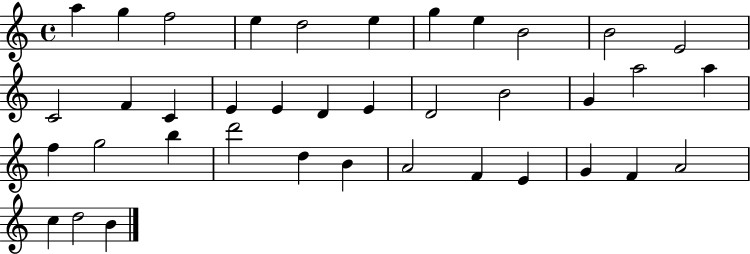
A5/q G5/q F5/h E5/q D5/h E5/q G5/q E5/q B4/h B4/h E4/h C4/h F4/q C4/q E4/q E4/q D4/q E4/q D4/h B4/h G4/q A5/h A5/q F5/q G5/h B5/q D6/h D5/q B4/q A4/h F4/q E4/q G4/q F4/q A4/h C5/q D5/h B4/q